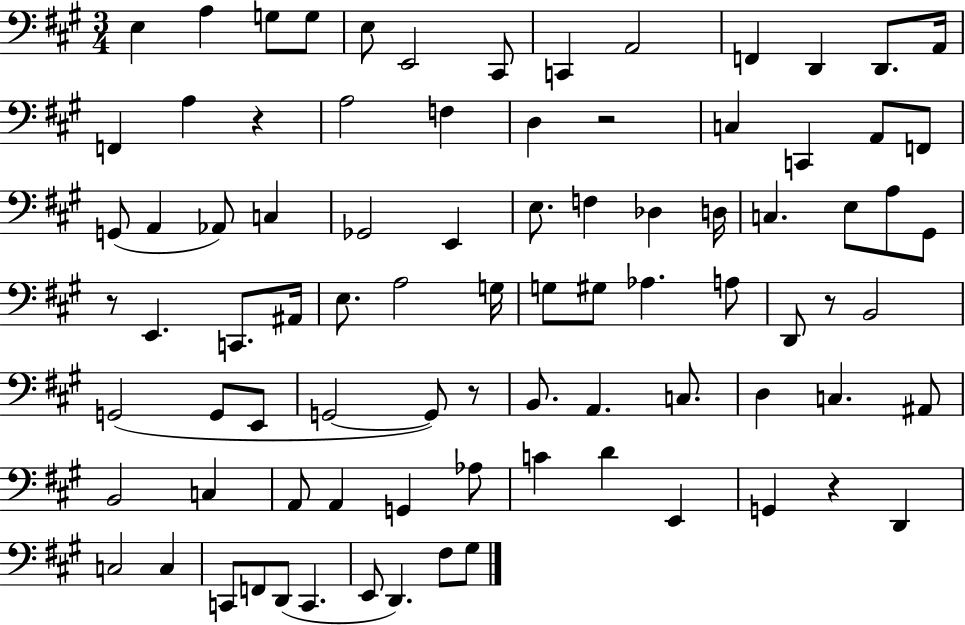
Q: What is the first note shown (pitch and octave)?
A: E3